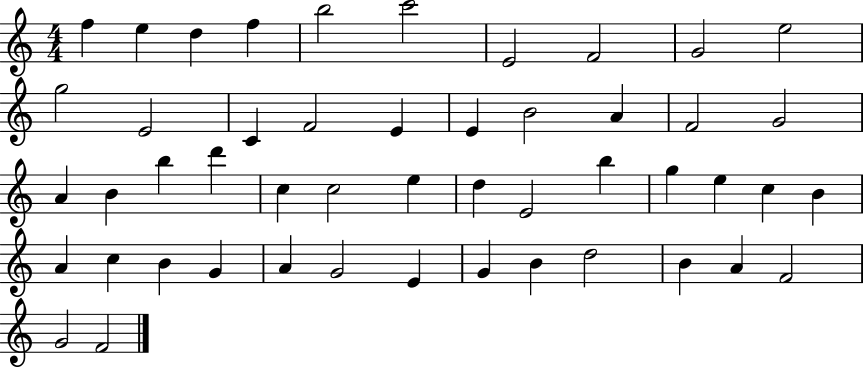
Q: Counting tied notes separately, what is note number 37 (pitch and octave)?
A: B4